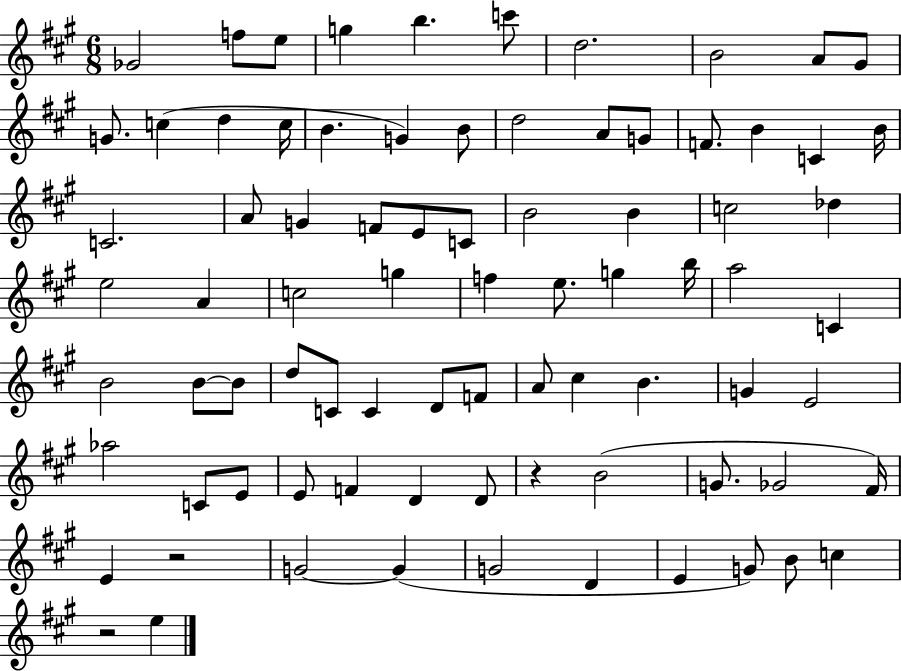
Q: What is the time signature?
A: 6/8